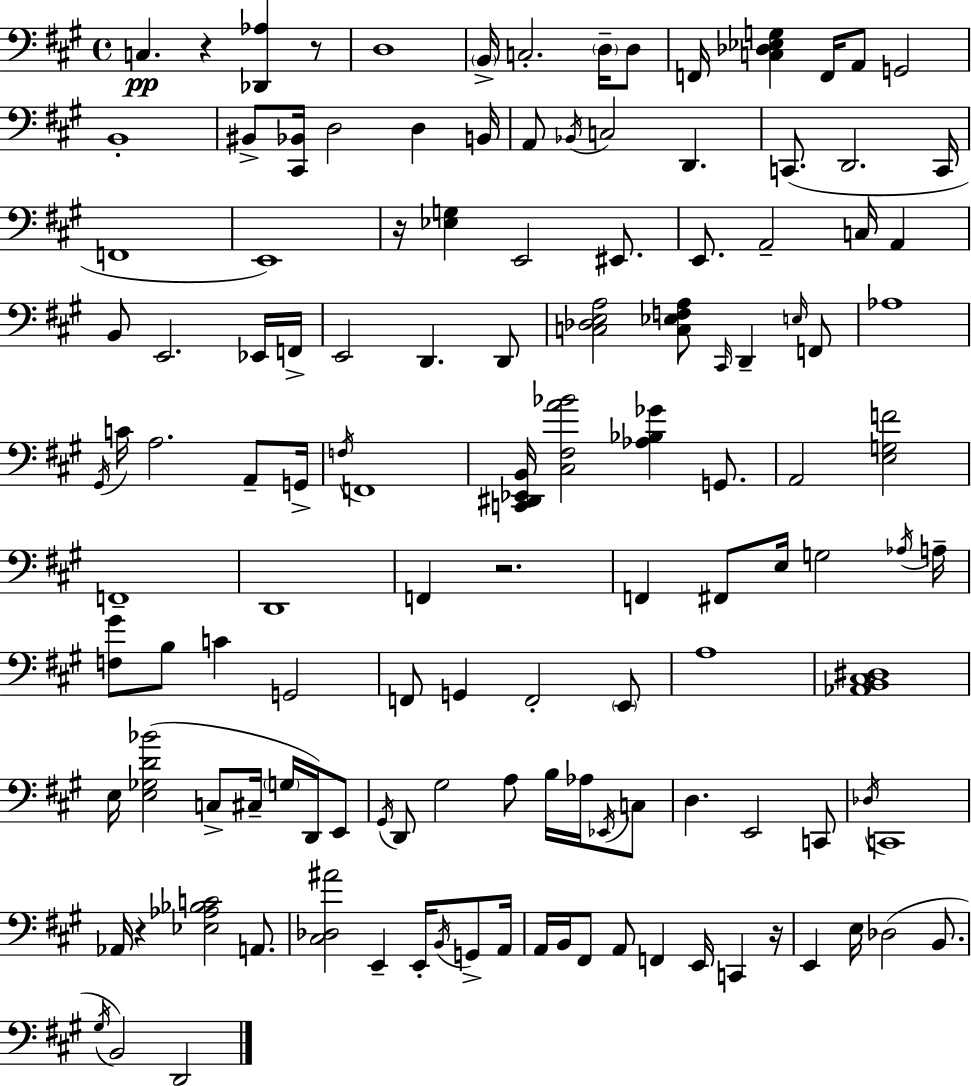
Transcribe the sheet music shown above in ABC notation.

X:1
T:
M:C
L:1/8
K:A clef=bass
!pp!=C,3 z2 [_D,,_A,]2 z | D,8 | !accent!B,,/2 .=C,6 !tenuto!D,/2 D, | =F,,/2 [=C,_D,_E,=G,]2 =F,,/2 A,, =G,,4 |
.B,,8 | !accent!^B,, [C,,_B,,]/2 D,4 D,2 =B,,/2 | A,, {/_B,,/2} =C,4 D,,3 | (=C,,3/2 D,,6 =C,,/2 |
=F,,8 | E,,8) | z/2 [_E,=G,]2 =E,,4 ^E,,3/2 | E,,3/2 !tenuto!A,,4 =C,/2 A,,2 |
B,, E,,6 _E,,/2 !accent!=F,,/2 | E,,4 D,,3 D,, | [=C,_D,E,A,]4 [=C,_E,=F,A,] {^C,,/2} !tenuto!=D,,2 {=E,/2} =F,, | _A,8 |
{/G,,/2} =C/2 A,6 !tenuto!A,, !accent!=G,,/2 | {/=F,/2} =F,,8 | [=C,,^D,,_E,,B,,]/2 [^C,F,A_B]4 [_A,_B,_G]2 =G,,3/2 | A,,4 [E,=G,=F]4 |
!tenuto!=F,,8 | D,,8 | =F,,2 z6 | =F,,2 ^F,, E,/2 =G,4 {/_A,/2} !tenuto!=A,/2 |
[=F,G] B, =C2 =G,,4 | =F,, =G,,2 .=F,,4 E,, | A,8 | [_A,,B,,C,^D,]8 |
E,/2 ([E,_G,D_B]4 !accent!=C, !tenuto!^C,/2 =G,/2 D,,/2) E,, | {/G,,/2} D,, G,4 A, B,/2 _A,/2 {/_E,,/2} =C, | D,3 E,,4 =C,, | {/_D,/2} =C,,8 |
_A,,/2 z2 [_E,_A,_B,=C]4 =A,,3/2 | [C,_D,^A]4 !tenuto!E,,2 .E,,/2 {/B,,/2} !accent!=G,, =A,,/2 | A,,/2 B,,/2 F,, A,, =F,,2 E,,/2 =C,,2 z/2 | E,,2 E,/2 (_D,4 B,,3/2 |
{/G,/2} B,,4) D,,4 |]